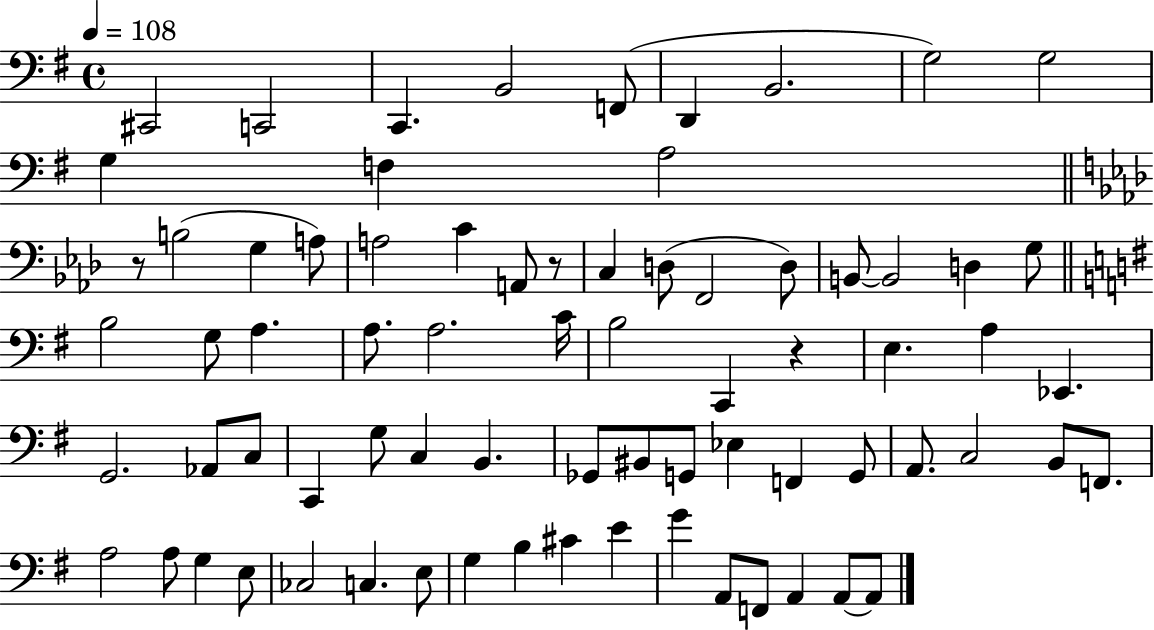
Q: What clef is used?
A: bass